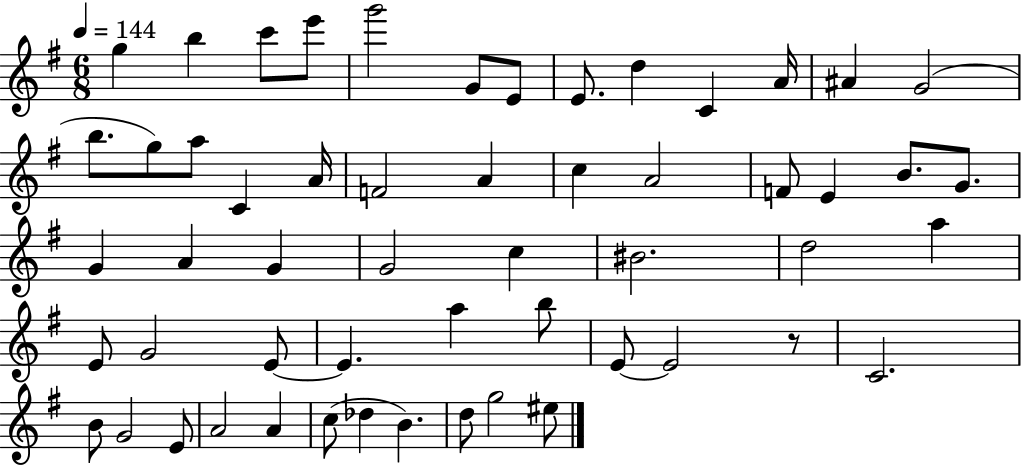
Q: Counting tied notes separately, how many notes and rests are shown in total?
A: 55